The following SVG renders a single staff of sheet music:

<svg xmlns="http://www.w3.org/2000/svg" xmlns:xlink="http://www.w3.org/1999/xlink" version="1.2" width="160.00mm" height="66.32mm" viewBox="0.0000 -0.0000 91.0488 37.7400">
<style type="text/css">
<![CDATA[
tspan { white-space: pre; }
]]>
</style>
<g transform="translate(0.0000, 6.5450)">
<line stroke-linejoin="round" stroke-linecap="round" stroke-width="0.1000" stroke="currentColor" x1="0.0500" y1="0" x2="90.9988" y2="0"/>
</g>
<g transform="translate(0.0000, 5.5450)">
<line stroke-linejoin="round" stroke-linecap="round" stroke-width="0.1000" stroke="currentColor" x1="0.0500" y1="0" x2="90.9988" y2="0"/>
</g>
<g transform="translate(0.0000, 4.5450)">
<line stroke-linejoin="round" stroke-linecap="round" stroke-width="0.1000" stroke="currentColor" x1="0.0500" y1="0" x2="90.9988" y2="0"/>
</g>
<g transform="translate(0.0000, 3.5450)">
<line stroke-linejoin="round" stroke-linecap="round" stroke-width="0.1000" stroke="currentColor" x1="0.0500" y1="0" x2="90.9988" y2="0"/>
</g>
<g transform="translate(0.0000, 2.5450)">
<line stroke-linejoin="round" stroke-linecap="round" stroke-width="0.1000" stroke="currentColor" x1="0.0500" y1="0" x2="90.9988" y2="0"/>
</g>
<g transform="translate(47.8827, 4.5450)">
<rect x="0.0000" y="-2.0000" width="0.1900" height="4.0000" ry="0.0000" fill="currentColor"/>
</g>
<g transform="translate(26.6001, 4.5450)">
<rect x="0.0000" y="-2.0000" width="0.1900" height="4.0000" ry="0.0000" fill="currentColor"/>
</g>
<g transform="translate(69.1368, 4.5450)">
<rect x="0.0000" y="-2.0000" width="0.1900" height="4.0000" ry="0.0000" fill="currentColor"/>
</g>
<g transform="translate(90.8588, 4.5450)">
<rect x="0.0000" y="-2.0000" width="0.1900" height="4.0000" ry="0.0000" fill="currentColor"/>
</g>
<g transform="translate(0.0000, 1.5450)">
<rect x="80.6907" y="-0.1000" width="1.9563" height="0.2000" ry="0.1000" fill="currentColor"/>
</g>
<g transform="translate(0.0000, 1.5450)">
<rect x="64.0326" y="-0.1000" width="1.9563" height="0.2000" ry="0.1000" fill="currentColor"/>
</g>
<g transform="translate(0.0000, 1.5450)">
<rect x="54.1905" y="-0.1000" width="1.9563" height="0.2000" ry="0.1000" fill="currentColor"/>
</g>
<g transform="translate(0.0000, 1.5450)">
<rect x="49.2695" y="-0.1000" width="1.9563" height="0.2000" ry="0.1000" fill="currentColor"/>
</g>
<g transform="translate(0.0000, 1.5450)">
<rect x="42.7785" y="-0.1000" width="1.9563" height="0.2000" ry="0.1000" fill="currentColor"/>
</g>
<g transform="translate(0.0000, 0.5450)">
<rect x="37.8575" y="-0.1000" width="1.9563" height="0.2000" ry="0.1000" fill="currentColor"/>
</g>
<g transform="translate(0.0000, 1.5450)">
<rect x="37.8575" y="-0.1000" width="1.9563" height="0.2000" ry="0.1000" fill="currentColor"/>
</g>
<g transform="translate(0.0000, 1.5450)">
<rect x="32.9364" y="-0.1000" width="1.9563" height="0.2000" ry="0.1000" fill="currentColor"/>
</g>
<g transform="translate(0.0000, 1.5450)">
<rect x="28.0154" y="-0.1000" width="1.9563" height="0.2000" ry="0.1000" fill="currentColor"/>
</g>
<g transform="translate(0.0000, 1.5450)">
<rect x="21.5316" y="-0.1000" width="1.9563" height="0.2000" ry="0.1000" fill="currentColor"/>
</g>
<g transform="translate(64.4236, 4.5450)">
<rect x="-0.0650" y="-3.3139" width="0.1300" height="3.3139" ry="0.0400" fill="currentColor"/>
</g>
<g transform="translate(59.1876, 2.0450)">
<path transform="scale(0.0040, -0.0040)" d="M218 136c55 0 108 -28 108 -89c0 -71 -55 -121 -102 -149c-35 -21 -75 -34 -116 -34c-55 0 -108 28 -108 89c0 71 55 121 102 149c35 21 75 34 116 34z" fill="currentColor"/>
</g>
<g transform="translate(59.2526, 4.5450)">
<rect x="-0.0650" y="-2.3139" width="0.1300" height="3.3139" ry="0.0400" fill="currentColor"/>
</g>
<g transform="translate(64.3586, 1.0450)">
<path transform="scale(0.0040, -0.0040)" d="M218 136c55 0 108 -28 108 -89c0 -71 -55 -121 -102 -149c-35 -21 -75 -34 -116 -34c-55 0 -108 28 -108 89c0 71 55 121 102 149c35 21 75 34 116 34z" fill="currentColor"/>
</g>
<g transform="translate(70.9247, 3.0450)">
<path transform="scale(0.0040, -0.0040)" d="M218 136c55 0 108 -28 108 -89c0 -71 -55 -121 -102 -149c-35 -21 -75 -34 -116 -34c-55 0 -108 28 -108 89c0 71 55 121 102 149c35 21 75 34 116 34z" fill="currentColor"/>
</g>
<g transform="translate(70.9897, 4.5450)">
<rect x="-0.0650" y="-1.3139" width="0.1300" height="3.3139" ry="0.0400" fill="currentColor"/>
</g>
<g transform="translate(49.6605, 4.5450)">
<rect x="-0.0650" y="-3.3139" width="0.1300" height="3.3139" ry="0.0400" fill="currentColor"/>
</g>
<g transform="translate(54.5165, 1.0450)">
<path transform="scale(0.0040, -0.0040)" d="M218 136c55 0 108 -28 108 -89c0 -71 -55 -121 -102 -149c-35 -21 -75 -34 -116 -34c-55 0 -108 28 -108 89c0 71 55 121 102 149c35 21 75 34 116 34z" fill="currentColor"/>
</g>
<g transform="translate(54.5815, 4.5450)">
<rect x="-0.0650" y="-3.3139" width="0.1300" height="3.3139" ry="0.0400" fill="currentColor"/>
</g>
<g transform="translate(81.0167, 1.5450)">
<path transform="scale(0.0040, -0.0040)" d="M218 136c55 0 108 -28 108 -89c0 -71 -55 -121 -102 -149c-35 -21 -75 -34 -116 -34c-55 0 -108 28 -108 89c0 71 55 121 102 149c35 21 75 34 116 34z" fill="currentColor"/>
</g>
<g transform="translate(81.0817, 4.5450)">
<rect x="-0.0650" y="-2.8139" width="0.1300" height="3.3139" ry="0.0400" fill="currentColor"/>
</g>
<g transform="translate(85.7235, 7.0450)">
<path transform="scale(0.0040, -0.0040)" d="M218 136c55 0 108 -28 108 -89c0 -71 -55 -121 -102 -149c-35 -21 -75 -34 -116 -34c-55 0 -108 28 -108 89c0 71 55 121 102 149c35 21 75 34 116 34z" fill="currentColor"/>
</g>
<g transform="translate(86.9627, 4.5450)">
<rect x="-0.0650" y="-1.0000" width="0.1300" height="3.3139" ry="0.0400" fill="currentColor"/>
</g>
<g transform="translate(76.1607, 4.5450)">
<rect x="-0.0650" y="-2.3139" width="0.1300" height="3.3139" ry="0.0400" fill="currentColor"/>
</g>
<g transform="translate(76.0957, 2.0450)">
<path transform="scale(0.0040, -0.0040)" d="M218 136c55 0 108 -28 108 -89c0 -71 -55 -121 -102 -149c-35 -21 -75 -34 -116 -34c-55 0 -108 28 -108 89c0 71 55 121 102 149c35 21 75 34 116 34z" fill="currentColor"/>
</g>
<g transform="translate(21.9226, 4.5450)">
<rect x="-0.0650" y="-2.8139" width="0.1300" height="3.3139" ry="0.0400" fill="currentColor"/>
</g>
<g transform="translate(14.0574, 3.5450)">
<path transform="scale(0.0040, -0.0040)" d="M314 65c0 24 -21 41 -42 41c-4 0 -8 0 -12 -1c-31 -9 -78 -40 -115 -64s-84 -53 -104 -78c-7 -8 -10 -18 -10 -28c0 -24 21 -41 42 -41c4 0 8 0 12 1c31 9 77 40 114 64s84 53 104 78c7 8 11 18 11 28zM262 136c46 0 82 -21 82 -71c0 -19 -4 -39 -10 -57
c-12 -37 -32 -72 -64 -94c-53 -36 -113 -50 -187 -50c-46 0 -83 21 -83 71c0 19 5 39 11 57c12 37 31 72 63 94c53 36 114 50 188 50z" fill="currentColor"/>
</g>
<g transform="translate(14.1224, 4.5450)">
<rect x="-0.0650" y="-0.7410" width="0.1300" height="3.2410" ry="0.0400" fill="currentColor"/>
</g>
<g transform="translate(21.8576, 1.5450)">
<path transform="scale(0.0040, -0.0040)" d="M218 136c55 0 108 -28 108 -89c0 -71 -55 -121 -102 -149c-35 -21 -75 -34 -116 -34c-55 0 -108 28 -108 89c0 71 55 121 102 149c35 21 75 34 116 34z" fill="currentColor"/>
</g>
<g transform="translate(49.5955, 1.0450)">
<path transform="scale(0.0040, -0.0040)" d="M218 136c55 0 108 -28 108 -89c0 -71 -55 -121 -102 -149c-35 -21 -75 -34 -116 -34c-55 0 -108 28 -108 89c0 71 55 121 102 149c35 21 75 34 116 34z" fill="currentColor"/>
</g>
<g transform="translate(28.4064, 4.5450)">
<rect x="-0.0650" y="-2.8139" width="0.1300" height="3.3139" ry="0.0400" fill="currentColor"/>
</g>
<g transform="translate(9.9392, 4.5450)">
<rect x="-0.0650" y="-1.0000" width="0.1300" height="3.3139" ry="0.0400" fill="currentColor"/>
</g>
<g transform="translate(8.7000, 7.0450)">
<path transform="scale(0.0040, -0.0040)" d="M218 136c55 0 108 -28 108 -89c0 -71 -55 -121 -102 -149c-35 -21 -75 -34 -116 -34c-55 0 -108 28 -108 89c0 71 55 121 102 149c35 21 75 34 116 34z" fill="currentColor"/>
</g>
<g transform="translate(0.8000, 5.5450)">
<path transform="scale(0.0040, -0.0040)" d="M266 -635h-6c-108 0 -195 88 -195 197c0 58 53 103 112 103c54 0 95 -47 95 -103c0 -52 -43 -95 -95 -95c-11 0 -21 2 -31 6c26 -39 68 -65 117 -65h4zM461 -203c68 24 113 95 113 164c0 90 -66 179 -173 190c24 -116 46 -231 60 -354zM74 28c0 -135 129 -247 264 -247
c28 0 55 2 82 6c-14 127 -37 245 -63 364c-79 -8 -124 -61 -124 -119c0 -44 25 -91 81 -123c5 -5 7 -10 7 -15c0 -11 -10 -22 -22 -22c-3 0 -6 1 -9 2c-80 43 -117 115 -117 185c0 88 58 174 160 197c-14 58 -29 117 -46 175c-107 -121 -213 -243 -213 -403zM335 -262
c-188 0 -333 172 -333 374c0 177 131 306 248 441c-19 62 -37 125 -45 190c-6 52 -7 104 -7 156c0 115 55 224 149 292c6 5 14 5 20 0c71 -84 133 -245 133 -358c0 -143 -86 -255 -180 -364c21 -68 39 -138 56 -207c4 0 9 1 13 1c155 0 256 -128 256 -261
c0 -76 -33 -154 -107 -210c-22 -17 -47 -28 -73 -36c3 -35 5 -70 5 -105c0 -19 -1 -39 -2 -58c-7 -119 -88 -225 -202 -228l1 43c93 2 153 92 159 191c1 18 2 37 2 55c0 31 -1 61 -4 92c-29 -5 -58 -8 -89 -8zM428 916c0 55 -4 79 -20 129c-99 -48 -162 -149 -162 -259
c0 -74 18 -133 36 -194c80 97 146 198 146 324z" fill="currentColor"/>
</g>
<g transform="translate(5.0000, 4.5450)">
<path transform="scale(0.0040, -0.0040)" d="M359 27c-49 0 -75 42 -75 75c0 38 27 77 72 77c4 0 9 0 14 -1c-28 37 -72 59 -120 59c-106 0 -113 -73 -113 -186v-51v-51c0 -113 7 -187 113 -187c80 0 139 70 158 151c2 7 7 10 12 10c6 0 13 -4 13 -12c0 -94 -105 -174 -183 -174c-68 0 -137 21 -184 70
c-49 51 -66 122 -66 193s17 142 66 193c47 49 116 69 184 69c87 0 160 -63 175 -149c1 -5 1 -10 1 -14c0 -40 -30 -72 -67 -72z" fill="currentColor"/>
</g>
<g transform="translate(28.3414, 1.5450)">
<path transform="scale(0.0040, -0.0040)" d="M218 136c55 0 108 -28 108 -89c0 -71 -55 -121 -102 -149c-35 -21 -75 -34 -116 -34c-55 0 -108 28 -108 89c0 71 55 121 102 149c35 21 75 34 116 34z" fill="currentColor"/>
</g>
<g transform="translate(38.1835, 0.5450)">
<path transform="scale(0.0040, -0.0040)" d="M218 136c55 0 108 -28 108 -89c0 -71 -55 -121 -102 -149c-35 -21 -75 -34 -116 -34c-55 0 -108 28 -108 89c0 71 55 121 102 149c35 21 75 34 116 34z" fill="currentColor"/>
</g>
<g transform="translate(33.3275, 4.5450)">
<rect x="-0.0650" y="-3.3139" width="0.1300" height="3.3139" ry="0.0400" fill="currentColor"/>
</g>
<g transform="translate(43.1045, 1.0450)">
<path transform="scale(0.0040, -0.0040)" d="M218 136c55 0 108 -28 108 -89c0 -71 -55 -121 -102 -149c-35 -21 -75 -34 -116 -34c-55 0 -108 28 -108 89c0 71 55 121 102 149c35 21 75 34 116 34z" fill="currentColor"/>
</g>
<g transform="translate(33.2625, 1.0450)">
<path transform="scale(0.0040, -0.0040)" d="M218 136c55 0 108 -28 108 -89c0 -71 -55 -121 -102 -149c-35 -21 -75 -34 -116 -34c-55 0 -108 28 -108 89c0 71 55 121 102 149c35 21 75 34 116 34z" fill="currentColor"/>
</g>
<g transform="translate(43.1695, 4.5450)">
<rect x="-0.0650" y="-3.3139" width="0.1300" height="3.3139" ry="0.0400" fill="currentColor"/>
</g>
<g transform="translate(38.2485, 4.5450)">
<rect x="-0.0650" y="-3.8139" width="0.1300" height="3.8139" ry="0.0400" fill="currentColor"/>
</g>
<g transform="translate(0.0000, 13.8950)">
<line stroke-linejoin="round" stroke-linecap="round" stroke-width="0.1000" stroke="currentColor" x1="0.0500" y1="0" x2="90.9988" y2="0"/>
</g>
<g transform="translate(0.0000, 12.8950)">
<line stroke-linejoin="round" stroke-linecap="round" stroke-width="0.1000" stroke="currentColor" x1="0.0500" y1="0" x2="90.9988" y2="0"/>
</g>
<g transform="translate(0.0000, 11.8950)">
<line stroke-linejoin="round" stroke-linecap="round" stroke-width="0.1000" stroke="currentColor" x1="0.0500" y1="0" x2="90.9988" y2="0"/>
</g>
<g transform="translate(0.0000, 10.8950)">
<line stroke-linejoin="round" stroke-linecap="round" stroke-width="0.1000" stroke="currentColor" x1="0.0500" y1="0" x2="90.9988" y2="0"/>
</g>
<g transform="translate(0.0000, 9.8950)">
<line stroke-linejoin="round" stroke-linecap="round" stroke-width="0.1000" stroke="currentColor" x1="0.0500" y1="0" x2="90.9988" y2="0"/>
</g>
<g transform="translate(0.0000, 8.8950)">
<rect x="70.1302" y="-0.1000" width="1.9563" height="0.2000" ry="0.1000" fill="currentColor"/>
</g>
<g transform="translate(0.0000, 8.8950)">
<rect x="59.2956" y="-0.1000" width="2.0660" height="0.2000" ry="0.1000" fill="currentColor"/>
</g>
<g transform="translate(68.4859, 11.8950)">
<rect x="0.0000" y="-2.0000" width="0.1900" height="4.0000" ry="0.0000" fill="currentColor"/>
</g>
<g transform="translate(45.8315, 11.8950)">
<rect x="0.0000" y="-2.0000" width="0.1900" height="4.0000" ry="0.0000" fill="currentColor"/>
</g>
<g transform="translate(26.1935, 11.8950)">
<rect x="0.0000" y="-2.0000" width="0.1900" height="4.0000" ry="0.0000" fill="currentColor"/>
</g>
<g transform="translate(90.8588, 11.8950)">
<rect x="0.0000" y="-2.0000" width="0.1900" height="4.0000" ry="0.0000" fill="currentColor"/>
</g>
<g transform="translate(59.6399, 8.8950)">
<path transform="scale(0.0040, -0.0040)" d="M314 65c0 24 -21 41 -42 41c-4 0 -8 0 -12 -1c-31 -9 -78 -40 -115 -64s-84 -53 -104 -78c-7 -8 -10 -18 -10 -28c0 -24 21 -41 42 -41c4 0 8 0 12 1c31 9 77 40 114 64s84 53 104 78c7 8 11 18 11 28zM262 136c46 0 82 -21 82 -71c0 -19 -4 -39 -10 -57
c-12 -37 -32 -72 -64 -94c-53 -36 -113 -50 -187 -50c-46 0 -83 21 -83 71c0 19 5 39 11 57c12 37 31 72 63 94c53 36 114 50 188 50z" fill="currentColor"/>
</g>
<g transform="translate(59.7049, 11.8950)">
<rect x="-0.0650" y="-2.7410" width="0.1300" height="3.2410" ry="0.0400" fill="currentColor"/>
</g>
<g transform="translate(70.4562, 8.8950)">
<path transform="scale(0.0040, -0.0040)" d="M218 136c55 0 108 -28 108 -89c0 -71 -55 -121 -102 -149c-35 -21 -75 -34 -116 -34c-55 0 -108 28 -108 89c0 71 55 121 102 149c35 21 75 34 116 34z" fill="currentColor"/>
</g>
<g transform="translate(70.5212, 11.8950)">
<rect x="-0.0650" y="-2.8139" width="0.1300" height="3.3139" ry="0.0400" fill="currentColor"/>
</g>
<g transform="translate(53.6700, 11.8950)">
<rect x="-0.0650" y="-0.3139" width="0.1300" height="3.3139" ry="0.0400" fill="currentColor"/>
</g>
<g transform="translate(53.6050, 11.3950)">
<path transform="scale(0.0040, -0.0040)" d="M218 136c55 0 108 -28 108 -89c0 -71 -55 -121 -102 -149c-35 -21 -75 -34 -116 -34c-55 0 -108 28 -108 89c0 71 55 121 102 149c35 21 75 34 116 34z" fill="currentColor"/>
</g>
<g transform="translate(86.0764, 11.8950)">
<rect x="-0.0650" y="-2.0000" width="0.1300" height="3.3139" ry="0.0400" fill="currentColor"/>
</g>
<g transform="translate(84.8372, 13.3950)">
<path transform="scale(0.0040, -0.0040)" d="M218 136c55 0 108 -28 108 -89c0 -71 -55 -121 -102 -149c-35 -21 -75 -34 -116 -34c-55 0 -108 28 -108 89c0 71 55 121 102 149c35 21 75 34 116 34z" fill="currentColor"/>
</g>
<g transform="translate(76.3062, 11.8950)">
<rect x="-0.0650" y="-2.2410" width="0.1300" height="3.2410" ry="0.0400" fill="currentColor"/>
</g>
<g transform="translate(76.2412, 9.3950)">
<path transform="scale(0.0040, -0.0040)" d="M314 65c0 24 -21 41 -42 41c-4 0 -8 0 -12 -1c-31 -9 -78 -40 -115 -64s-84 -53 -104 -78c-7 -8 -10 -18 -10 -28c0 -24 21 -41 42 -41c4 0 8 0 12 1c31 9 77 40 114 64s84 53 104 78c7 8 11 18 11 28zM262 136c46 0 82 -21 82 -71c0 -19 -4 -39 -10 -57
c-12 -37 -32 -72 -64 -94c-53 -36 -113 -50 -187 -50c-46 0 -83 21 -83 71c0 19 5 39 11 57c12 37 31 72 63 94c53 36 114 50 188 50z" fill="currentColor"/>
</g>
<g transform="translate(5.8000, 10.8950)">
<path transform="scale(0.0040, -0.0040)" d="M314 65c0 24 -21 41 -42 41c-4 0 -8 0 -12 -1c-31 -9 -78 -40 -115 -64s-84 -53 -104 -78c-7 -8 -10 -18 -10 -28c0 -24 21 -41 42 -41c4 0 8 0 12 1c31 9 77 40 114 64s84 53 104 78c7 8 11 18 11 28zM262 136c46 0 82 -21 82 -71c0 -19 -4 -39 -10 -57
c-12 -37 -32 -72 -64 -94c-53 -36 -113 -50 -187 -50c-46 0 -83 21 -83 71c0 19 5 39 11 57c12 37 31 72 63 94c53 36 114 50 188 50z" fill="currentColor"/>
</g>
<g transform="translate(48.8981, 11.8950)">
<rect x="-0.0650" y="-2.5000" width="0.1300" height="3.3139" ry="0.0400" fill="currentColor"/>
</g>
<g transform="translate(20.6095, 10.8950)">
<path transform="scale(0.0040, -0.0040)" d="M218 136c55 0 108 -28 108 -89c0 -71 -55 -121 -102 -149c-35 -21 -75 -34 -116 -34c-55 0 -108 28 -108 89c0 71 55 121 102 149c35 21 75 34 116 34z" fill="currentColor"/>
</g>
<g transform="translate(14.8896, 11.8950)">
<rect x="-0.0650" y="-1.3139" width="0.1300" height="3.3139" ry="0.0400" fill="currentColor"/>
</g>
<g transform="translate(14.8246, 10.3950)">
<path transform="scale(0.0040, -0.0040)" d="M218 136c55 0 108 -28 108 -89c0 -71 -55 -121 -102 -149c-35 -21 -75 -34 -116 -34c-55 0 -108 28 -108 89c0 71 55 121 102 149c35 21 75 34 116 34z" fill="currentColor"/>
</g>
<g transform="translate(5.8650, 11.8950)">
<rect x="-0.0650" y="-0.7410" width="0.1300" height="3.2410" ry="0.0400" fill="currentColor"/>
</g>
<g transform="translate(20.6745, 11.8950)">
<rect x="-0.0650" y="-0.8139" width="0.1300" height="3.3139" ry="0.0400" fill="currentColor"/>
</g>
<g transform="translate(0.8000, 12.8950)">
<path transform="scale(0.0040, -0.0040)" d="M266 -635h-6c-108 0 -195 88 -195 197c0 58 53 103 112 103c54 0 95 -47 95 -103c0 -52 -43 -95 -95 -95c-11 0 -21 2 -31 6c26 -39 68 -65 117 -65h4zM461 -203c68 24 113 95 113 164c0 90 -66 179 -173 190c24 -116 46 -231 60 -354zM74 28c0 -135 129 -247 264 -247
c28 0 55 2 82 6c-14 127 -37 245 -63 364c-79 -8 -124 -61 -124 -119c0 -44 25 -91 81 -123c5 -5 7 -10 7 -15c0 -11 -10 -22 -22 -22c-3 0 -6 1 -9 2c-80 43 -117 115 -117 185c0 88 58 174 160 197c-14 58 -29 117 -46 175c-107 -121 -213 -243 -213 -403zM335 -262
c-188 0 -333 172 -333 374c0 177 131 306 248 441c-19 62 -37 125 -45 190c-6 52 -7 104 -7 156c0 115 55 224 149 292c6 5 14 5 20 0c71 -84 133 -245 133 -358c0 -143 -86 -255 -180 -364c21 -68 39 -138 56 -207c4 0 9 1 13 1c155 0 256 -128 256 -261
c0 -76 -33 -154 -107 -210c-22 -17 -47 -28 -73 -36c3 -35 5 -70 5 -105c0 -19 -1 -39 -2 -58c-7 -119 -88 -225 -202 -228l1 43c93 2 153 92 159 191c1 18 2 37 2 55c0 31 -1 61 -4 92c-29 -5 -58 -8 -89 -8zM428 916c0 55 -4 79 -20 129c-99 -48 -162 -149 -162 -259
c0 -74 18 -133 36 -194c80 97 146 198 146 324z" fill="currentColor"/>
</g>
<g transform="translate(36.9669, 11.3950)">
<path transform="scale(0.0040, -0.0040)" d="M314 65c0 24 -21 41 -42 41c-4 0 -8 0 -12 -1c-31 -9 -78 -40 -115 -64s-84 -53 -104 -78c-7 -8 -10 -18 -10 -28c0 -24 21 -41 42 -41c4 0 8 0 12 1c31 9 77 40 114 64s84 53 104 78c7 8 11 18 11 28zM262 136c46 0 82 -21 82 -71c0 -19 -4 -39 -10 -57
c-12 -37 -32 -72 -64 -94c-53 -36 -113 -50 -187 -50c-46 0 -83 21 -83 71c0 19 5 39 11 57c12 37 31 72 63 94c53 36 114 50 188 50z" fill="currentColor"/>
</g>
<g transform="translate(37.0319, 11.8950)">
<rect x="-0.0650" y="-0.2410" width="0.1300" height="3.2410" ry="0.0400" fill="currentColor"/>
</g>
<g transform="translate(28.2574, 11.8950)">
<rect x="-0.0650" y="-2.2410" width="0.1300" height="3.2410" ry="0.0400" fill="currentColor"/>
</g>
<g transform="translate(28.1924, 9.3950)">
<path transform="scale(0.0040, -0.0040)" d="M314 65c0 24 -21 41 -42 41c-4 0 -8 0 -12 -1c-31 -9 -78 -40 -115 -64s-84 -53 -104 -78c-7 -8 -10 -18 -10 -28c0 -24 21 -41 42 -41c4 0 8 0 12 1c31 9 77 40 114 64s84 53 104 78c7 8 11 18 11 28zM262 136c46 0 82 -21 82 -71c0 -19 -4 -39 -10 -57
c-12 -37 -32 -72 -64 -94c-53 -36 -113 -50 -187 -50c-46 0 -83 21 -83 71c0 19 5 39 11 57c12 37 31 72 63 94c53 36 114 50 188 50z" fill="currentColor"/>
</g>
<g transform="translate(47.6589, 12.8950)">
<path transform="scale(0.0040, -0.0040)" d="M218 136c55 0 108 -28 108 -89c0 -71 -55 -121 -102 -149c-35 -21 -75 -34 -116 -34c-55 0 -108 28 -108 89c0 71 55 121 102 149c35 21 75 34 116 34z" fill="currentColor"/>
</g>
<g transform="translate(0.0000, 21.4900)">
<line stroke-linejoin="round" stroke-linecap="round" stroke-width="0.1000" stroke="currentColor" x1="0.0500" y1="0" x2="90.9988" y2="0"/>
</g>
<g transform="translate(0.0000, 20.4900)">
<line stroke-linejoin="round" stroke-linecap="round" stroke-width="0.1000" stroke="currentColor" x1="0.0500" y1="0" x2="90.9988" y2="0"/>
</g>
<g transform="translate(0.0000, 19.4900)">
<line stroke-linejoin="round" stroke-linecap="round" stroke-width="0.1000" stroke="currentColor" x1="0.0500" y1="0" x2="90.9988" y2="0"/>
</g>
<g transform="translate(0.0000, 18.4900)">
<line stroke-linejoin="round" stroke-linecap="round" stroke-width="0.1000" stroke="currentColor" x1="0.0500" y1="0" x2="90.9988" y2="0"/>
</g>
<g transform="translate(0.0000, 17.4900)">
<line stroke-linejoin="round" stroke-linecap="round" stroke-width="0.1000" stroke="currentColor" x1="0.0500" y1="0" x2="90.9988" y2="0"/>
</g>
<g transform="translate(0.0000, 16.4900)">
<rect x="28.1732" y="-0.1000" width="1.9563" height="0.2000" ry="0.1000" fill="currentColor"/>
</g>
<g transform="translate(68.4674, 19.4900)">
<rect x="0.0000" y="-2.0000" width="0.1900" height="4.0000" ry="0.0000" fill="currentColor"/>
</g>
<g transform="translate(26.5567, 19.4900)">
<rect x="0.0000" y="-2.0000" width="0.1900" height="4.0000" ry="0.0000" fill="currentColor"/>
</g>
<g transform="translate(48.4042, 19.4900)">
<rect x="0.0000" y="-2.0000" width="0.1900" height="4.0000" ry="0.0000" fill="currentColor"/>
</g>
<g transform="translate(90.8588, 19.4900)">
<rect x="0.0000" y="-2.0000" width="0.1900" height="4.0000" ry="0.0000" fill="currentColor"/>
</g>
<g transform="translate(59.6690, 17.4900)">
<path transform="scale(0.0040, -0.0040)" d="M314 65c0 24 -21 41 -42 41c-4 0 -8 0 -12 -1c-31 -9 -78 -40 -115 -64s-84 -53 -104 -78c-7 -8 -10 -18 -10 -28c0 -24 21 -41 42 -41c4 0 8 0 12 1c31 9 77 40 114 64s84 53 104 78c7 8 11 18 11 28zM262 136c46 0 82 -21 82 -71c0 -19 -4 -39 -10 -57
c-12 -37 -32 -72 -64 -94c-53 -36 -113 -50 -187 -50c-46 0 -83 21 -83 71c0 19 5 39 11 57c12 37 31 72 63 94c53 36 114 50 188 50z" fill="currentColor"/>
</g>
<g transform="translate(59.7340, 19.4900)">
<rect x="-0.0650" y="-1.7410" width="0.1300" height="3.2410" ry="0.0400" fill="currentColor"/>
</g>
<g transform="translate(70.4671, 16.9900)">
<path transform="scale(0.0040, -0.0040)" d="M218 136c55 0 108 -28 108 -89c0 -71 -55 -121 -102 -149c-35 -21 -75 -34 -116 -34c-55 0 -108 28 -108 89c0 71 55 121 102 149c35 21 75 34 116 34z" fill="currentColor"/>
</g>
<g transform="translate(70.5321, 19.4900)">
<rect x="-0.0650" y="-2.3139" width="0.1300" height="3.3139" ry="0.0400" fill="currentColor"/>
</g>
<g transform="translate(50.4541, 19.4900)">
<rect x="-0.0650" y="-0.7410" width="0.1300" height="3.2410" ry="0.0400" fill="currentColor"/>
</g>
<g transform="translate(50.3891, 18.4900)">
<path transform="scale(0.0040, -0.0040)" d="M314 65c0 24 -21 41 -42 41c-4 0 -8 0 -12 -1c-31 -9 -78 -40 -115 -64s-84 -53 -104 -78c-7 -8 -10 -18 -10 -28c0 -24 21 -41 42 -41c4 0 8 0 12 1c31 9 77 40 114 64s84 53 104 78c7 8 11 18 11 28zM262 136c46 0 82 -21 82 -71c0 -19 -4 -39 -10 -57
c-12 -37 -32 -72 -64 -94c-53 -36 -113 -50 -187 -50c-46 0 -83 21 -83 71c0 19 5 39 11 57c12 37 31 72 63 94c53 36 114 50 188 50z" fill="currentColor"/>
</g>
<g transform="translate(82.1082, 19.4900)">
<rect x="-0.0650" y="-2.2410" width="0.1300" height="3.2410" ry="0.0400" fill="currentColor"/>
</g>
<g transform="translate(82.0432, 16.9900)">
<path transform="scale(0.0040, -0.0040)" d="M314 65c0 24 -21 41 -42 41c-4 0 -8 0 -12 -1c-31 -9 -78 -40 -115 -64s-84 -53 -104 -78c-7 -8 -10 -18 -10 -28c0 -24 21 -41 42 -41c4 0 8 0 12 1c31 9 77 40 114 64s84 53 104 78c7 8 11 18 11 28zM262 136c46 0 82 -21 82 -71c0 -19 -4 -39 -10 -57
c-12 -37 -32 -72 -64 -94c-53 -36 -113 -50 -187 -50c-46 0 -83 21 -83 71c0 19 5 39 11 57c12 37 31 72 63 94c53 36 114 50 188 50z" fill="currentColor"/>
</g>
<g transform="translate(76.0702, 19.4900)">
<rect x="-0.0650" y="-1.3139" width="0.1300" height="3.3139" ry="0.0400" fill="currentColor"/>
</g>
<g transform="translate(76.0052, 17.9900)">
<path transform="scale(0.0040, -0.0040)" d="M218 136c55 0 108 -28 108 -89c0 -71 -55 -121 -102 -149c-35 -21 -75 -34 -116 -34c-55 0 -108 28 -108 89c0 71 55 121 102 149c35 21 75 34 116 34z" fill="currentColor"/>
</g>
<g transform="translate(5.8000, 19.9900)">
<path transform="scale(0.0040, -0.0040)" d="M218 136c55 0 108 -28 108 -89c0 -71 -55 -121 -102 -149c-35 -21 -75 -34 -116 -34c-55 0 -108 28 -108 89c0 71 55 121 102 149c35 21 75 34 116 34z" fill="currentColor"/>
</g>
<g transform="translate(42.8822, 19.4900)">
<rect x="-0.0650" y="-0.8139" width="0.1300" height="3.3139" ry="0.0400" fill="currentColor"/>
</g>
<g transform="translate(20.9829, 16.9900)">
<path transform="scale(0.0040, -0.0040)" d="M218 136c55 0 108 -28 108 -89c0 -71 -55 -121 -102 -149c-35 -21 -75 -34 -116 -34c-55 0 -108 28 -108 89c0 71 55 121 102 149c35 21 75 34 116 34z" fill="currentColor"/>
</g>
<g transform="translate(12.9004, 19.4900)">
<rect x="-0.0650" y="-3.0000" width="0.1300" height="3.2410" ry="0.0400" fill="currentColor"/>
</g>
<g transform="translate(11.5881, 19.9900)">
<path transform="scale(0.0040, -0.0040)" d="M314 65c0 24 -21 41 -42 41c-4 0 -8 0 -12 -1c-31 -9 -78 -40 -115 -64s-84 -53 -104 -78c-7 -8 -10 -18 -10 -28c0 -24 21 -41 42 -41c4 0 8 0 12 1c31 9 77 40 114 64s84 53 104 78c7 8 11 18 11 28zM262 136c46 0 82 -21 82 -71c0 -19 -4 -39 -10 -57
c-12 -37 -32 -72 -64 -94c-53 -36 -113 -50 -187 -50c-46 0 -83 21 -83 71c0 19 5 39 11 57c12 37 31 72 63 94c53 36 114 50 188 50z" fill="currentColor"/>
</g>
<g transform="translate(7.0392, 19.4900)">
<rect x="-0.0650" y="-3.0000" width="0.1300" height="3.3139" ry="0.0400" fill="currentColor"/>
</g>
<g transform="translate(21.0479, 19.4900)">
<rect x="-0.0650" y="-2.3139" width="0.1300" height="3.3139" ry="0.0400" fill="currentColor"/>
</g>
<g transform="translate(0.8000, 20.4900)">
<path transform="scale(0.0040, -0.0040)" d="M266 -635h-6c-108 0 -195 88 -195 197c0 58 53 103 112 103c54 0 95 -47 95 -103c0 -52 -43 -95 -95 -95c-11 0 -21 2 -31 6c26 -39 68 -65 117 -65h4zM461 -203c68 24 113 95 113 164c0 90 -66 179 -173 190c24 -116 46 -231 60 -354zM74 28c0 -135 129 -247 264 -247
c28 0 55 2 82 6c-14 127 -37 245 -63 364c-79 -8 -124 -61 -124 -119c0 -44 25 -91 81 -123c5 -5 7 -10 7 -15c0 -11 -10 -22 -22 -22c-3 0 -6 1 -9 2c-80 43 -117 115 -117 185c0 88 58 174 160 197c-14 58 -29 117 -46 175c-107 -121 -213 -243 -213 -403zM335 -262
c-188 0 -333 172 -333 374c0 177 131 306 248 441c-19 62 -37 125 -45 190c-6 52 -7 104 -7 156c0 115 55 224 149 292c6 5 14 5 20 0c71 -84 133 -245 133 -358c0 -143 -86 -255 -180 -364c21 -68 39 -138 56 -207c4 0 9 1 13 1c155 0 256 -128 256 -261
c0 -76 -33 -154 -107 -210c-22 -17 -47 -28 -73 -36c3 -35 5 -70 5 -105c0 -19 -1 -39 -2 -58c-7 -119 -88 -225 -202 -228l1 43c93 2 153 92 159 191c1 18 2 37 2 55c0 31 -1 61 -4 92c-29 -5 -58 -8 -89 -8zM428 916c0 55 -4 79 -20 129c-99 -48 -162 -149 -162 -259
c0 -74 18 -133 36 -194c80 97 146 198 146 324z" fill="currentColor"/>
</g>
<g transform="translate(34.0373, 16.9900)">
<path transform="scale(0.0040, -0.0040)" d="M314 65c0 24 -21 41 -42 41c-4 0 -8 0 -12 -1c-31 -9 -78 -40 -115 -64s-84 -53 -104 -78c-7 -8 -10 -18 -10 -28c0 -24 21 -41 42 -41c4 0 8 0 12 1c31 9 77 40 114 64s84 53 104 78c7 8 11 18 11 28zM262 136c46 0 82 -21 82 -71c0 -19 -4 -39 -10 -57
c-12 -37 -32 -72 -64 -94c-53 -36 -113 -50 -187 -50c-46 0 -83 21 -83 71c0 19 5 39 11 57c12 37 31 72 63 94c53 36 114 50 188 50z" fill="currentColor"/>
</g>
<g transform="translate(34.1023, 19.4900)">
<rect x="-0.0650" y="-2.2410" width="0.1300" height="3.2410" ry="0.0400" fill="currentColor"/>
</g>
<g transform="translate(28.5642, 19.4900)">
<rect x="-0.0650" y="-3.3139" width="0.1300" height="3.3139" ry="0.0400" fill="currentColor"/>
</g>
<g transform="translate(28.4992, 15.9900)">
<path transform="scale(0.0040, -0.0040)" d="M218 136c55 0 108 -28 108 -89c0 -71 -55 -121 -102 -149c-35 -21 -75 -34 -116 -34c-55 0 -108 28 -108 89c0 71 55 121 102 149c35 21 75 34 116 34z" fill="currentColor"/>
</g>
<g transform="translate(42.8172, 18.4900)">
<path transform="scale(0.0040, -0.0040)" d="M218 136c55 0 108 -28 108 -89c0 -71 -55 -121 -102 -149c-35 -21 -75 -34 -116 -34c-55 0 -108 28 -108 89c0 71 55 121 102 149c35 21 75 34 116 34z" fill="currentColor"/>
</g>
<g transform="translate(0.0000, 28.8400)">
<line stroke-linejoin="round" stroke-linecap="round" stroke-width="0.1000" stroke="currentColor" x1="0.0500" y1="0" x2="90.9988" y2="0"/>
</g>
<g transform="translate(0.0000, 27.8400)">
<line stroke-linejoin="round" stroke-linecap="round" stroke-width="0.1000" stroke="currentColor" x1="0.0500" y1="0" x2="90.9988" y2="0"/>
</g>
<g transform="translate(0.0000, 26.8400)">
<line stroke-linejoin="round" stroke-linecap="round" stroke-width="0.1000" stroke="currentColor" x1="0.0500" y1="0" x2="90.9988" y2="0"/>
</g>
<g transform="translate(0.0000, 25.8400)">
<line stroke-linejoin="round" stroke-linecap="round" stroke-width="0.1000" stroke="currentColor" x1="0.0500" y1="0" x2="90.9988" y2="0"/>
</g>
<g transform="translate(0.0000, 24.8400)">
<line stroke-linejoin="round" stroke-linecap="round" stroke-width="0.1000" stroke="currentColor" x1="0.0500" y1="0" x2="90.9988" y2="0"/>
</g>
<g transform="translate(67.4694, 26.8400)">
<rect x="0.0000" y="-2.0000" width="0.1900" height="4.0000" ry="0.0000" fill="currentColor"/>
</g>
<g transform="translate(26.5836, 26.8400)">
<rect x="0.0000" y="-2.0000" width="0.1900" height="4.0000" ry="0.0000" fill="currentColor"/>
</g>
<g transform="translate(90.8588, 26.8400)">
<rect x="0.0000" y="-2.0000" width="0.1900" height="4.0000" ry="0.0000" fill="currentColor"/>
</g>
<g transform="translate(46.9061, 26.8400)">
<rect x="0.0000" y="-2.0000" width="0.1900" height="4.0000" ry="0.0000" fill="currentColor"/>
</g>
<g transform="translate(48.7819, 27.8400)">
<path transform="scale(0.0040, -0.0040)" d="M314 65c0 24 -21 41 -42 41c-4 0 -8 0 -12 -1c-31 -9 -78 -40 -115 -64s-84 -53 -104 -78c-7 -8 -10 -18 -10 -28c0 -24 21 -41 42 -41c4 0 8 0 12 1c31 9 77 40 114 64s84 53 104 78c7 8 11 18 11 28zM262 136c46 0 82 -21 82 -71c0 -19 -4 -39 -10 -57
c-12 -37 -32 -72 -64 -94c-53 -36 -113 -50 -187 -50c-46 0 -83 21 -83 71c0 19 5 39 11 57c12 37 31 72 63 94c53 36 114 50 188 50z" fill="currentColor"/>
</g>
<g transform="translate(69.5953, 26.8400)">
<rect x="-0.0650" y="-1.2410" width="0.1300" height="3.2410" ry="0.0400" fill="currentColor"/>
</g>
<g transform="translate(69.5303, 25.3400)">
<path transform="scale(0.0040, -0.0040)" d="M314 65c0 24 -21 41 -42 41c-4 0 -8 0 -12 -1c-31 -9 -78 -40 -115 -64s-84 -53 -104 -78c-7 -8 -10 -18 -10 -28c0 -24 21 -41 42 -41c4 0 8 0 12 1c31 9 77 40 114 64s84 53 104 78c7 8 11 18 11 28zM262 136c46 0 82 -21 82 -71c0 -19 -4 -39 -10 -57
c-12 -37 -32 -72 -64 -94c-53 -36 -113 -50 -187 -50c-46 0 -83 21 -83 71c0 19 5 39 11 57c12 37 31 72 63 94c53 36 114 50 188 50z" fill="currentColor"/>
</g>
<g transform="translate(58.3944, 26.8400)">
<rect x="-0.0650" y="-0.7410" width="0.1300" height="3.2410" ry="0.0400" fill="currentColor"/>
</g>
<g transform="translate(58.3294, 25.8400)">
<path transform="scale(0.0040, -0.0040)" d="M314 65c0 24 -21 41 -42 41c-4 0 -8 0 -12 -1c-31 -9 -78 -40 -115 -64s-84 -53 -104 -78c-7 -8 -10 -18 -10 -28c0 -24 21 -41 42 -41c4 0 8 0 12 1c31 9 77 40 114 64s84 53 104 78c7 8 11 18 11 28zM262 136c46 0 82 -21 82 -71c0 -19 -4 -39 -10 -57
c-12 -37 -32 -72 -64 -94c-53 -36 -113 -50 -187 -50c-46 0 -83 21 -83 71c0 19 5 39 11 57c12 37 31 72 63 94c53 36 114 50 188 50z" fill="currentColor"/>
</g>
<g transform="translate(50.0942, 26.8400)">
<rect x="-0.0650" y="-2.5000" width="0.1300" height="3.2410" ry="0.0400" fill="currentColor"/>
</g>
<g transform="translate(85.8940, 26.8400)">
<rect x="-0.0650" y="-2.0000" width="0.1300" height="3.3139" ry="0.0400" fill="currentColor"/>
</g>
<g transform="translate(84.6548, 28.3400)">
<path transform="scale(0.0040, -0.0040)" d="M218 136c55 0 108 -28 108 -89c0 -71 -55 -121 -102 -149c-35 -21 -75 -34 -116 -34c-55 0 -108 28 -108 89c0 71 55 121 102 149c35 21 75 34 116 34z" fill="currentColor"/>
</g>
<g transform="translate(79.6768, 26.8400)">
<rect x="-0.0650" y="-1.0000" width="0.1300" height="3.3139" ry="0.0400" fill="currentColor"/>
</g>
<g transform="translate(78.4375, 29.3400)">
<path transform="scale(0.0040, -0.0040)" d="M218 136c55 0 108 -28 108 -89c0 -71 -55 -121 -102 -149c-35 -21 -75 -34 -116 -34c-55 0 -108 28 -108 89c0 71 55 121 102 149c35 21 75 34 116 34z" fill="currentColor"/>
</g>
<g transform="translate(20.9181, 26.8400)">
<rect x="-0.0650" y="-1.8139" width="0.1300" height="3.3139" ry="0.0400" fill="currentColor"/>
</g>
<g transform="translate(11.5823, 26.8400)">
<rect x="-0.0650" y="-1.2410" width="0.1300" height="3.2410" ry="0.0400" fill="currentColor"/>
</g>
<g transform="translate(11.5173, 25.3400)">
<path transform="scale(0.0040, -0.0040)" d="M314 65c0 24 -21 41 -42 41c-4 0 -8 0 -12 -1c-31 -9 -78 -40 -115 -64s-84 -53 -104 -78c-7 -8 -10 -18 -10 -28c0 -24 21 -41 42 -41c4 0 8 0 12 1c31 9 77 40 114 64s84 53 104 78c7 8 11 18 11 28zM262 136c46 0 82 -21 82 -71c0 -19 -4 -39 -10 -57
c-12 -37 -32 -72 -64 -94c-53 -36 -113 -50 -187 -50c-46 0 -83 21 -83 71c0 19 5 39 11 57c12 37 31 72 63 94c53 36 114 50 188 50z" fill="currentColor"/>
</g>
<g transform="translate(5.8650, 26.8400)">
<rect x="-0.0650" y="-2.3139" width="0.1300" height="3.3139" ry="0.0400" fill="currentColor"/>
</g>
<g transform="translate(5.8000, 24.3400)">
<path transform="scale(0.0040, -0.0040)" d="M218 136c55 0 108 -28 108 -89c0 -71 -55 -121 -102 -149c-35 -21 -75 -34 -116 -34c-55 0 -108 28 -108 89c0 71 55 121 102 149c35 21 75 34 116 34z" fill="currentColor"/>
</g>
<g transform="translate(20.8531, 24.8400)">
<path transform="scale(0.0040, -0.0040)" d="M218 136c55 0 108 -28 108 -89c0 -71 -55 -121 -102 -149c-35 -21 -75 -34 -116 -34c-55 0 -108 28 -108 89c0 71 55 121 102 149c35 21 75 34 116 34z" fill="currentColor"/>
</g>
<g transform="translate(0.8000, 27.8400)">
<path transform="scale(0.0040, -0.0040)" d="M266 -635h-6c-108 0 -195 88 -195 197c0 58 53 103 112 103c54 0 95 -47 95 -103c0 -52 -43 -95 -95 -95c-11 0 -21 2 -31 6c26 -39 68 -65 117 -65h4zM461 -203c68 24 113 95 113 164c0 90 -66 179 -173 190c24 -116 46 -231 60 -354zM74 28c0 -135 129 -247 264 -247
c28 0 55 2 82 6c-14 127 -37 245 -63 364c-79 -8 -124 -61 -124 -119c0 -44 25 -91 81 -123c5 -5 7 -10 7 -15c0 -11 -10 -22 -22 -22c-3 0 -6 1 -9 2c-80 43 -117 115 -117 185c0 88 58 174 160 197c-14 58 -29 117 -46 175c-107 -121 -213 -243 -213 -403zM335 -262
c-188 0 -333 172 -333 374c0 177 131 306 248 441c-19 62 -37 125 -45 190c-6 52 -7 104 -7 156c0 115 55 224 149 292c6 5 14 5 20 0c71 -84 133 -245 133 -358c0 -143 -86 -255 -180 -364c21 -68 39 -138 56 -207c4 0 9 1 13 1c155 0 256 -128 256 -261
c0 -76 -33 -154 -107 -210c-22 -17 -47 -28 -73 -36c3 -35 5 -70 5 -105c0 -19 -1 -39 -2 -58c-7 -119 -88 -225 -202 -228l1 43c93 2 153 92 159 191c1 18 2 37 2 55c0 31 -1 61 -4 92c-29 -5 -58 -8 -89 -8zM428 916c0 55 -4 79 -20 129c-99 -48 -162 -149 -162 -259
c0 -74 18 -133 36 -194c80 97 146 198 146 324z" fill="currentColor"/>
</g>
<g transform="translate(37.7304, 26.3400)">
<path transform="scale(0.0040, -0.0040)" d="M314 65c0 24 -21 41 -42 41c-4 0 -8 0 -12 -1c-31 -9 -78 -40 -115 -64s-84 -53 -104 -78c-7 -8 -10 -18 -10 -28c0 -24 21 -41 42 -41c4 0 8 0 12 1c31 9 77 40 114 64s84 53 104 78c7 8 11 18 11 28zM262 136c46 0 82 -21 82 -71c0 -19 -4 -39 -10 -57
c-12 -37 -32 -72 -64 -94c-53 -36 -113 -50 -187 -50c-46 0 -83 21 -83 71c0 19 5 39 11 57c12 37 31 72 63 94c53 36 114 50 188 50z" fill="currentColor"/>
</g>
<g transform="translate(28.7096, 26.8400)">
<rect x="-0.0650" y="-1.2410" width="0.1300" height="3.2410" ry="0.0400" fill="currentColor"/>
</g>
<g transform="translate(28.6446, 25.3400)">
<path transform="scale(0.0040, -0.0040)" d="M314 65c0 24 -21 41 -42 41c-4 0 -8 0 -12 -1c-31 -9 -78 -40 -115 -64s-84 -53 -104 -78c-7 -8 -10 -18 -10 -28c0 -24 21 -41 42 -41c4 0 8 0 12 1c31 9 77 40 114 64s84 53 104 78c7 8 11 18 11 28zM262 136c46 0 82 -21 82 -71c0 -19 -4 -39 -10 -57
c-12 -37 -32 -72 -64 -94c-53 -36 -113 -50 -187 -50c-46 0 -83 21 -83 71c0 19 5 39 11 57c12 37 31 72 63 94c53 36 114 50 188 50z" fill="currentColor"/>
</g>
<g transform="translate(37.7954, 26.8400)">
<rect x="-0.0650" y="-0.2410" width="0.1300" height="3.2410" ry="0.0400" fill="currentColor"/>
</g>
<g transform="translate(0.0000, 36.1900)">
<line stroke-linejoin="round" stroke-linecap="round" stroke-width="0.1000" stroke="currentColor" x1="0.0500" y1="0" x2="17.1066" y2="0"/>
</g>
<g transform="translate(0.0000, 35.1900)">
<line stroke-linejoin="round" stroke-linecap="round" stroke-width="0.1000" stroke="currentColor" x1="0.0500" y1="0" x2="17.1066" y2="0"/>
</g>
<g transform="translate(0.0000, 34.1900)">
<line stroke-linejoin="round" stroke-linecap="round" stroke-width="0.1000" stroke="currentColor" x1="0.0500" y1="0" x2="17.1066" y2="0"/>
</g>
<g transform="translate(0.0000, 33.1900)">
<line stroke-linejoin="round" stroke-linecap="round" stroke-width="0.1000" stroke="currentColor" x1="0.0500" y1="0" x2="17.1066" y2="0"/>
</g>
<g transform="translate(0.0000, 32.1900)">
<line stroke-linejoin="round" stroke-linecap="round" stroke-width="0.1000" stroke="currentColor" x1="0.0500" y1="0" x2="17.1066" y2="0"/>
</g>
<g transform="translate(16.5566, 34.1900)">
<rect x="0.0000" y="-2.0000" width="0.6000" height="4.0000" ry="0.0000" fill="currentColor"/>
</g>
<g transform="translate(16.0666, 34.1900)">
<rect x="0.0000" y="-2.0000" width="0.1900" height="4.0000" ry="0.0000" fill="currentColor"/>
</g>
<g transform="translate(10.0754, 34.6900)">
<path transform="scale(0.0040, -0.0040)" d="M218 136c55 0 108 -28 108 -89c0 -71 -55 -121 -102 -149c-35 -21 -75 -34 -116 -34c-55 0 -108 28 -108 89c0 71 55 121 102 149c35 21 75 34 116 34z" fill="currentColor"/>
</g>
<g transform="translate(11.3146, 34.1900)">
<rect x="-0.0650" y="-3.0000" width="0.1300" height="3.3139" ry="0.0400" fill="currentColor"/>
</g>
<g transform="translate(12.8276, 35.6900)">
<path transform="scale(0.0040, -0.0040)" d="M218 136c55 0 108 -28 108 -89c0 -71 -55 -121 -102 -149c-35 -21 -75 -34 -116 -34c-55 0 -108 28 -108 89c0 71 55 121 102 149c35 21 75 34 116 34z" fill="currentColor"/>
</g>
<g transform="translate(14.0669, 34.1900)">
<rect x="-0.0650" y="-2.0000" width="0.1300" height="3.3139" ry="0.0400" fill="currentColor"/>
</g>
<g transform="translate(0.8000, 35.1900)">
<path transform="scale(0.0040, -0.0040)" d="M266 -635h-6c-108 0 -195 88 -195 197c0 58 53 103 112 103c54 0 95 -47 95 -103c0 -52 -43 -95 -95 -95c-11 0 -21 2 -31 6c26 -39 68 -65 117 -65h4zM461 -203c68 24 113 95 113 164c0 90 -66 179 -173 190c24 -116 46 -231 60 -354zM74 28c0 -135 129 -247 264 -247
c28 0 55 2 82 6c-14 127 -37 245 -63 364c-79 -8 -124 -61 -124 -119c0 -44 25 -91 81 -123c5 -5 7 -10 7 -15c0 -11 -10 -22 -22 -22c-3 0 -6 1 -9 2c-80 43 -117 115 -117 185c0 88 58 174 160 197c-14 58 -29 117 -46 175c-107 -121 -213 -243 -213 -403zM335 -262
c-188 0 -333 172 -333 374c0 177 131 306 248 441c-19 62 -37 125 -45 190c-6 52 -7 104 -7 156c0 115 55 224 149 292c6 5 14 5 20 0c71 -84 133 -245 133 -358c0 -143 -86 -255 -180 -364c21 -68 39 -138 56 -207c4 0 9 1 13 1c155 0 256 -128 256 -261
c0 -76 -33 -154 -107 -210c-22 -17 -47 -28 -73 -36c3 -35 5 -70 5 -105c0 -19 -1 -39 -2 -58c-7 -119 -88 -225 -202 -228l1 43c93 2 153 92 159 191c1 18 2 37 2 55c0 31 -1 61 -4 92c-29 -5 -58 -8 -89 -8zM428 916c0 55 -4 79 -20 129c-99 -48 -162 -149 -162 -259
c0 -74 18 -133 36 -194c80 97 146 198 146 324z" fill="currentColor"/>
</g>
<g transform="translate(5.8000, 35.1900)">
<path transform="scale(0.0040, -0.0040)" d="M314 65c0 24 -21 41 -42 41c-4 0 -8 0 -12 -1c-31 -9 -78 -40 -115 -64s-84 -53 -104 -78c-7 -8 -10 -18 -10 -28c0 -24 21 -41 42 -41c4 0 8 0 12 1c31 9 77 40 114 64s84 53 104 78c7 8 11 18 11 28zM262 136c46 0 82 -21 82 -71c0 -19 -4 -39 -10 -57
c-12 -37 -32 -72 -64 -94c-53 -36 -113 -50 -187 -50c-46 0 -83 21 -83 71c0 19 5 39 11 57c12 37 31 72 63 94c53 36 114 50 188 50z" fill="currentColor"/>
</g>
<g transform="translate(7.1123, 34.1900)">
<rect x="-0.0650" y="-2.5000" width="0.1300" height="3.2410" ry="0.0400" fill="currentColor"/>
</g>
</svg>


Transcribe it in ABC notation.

X:1
T:
M:C
L:1/8
K:C
D2 d4 a2 | a2 b2 c'2 b2 | b2 b2 g2 b2 | e2 g2 a2 D2 |
d4 e2 d2 | g4 c4 | G2 c2 a4 | a2 g4 F2 |
A2 A4 g2 | b2 g4 d2 | d4 f4 | g2 e2 g4 |
g2 e4 f2 | e4 c4 | G4 d4 | e4 D2 F2 |
G4 A2 F2 |]